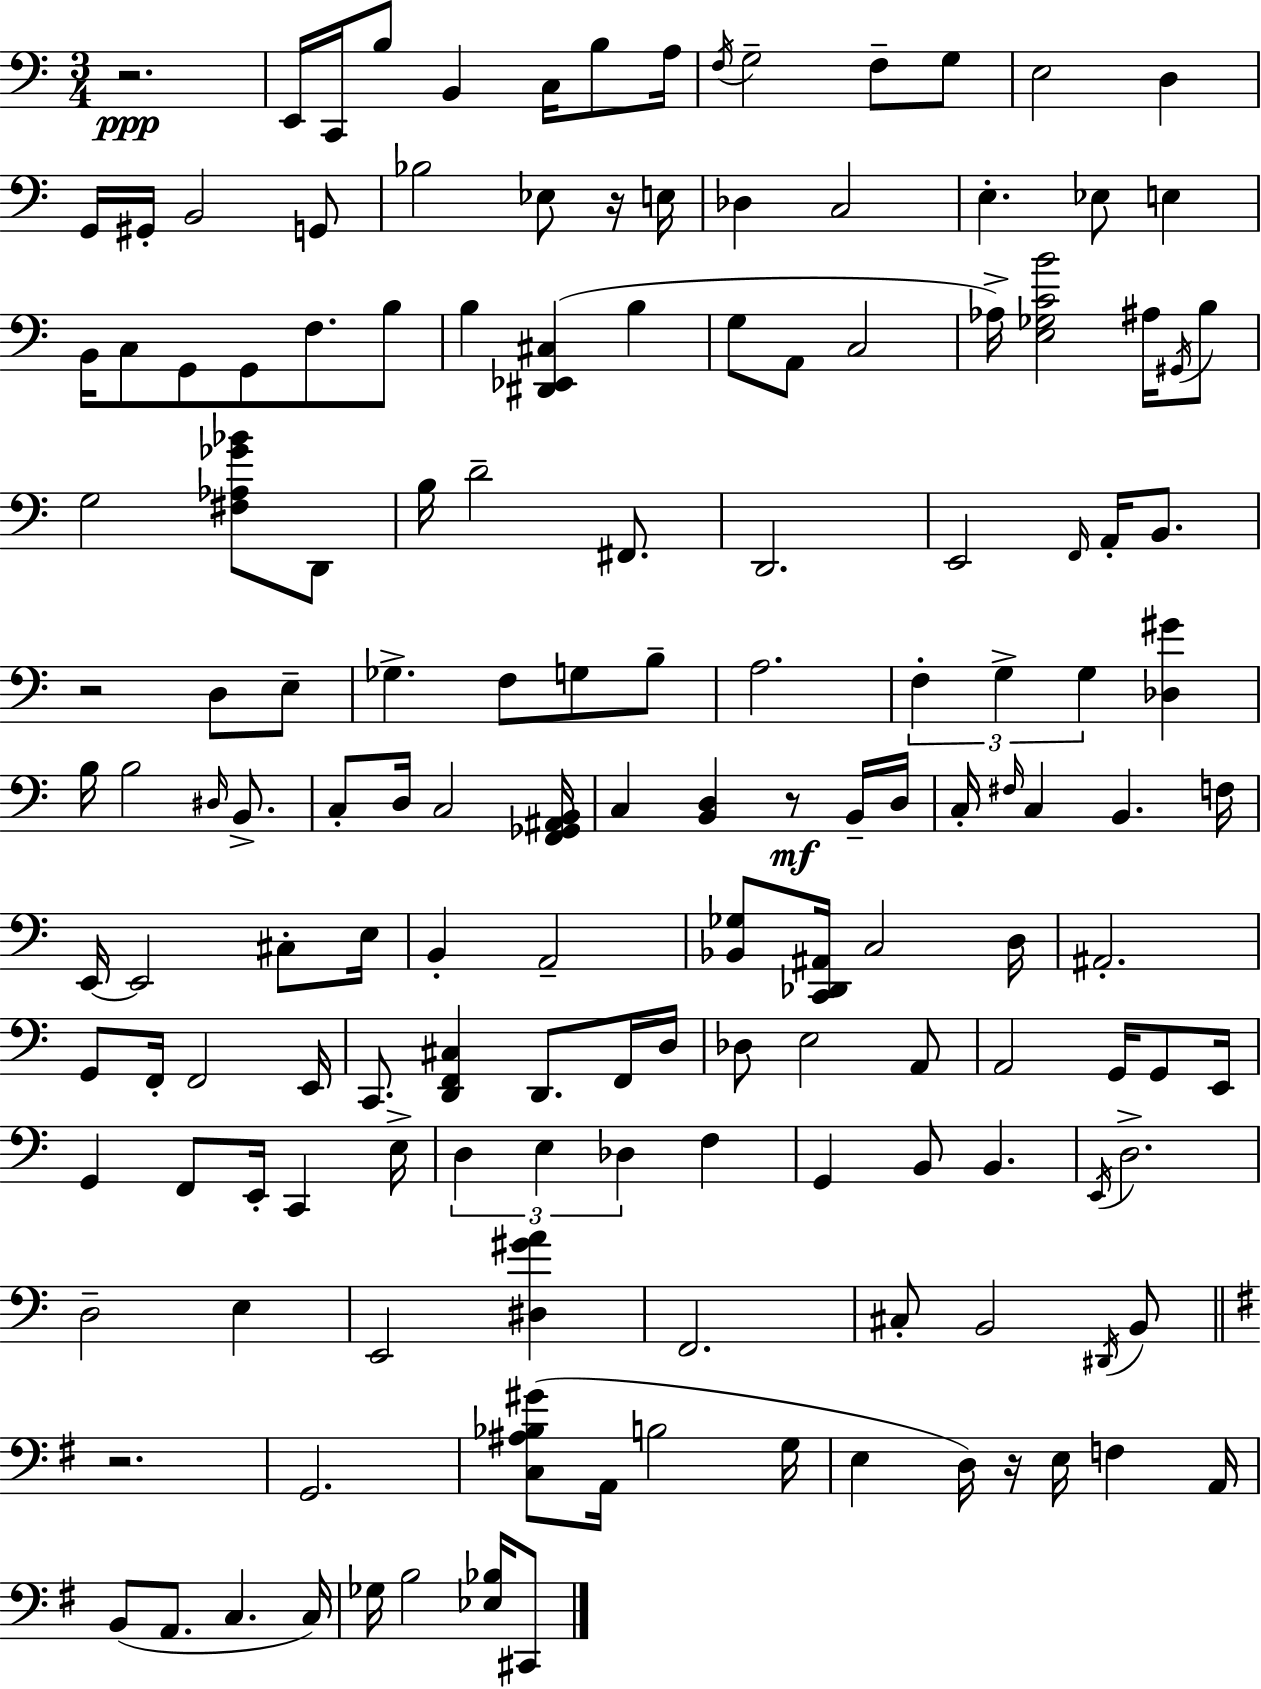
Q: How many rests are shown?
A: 6